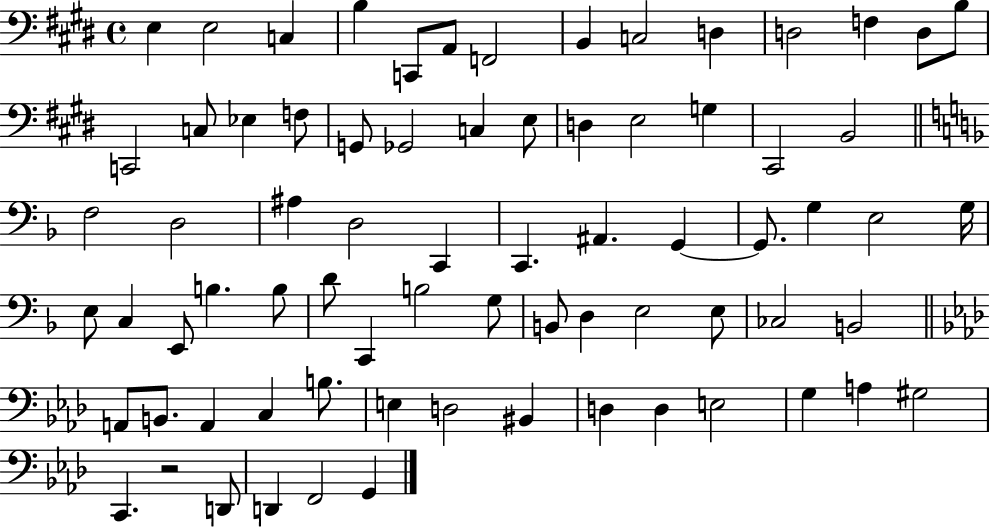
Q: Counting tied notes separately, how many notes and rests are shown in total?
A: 74